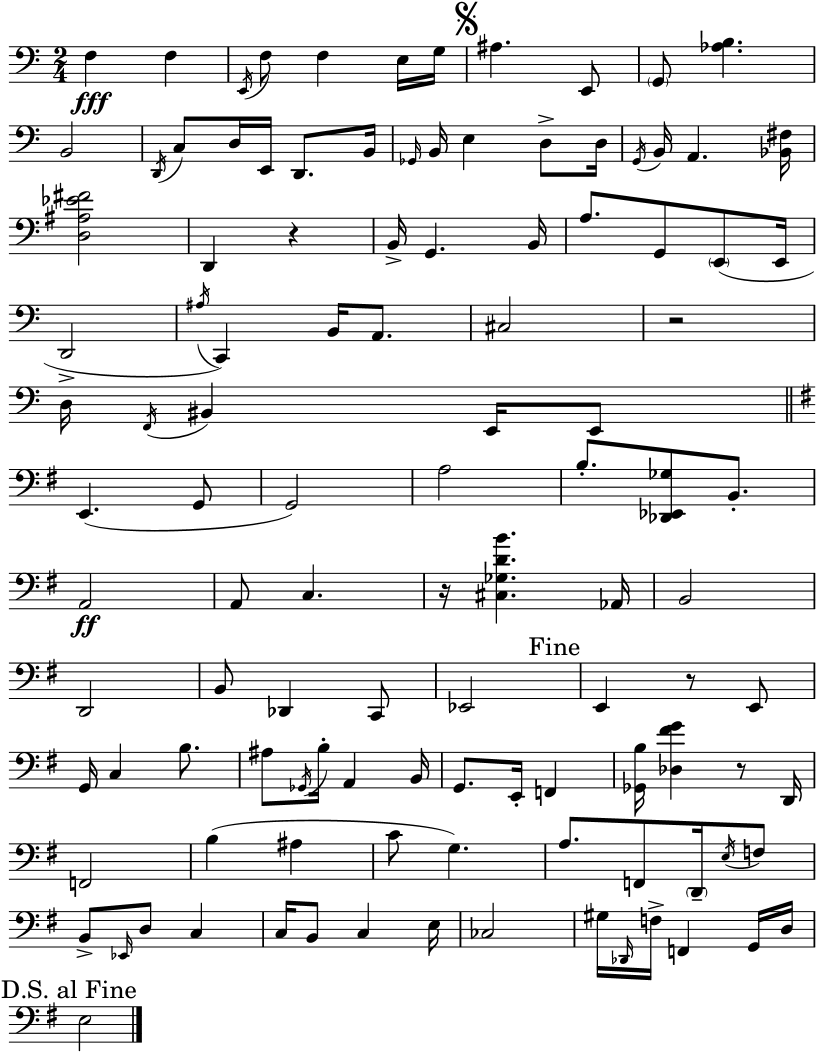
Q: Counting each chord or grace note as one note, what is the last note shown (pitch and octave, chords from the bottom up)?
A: E3